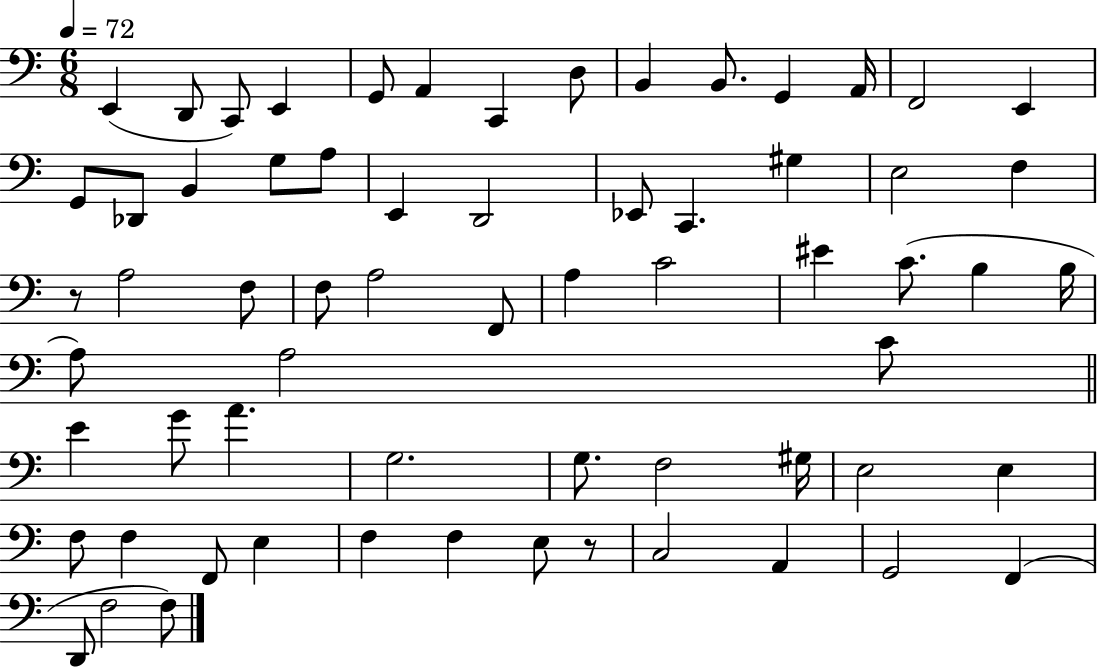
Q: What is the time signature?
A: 6/8